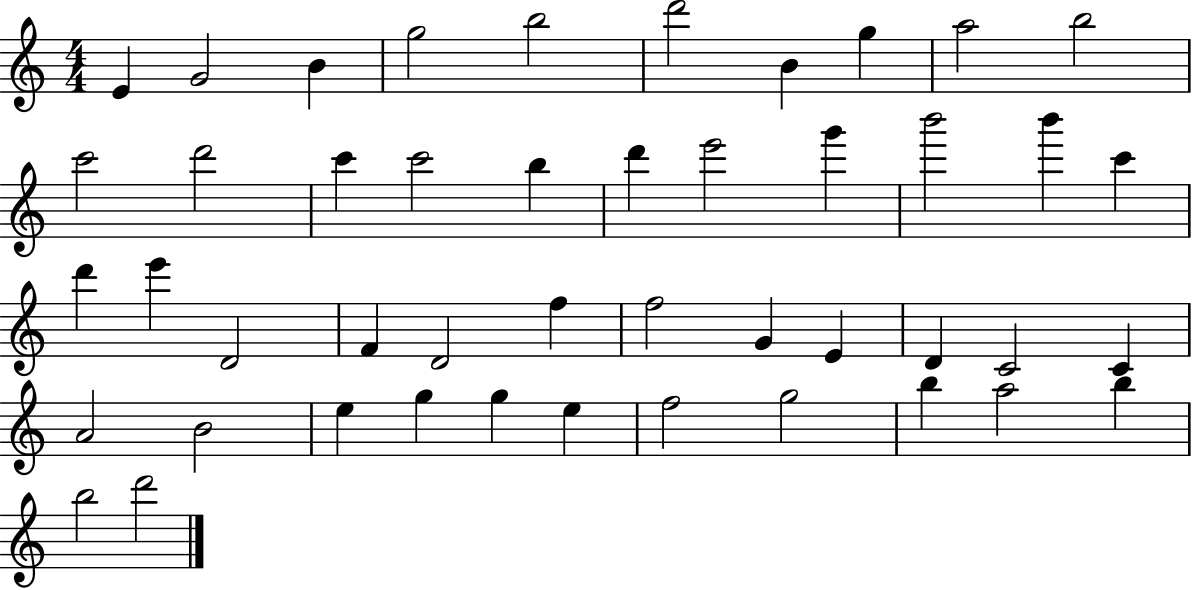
E4/q G4/h B4/q G5/h B5/h D6/h B4/q G5/q A5/h B5/h C6/h D6/h C6/q C6/h B5/q D6/q E6/h G6/q B6/h B6/q C6/q D6/q E6/q D4/h F4/q D4/h F5/q F5/h G4/q E4/q D4/q C4/h C4/q A4/h B4/h E5/q G5/q G5/q E5/q F5/h G5/h B5/q A5/h B5/q B5/h D6/h